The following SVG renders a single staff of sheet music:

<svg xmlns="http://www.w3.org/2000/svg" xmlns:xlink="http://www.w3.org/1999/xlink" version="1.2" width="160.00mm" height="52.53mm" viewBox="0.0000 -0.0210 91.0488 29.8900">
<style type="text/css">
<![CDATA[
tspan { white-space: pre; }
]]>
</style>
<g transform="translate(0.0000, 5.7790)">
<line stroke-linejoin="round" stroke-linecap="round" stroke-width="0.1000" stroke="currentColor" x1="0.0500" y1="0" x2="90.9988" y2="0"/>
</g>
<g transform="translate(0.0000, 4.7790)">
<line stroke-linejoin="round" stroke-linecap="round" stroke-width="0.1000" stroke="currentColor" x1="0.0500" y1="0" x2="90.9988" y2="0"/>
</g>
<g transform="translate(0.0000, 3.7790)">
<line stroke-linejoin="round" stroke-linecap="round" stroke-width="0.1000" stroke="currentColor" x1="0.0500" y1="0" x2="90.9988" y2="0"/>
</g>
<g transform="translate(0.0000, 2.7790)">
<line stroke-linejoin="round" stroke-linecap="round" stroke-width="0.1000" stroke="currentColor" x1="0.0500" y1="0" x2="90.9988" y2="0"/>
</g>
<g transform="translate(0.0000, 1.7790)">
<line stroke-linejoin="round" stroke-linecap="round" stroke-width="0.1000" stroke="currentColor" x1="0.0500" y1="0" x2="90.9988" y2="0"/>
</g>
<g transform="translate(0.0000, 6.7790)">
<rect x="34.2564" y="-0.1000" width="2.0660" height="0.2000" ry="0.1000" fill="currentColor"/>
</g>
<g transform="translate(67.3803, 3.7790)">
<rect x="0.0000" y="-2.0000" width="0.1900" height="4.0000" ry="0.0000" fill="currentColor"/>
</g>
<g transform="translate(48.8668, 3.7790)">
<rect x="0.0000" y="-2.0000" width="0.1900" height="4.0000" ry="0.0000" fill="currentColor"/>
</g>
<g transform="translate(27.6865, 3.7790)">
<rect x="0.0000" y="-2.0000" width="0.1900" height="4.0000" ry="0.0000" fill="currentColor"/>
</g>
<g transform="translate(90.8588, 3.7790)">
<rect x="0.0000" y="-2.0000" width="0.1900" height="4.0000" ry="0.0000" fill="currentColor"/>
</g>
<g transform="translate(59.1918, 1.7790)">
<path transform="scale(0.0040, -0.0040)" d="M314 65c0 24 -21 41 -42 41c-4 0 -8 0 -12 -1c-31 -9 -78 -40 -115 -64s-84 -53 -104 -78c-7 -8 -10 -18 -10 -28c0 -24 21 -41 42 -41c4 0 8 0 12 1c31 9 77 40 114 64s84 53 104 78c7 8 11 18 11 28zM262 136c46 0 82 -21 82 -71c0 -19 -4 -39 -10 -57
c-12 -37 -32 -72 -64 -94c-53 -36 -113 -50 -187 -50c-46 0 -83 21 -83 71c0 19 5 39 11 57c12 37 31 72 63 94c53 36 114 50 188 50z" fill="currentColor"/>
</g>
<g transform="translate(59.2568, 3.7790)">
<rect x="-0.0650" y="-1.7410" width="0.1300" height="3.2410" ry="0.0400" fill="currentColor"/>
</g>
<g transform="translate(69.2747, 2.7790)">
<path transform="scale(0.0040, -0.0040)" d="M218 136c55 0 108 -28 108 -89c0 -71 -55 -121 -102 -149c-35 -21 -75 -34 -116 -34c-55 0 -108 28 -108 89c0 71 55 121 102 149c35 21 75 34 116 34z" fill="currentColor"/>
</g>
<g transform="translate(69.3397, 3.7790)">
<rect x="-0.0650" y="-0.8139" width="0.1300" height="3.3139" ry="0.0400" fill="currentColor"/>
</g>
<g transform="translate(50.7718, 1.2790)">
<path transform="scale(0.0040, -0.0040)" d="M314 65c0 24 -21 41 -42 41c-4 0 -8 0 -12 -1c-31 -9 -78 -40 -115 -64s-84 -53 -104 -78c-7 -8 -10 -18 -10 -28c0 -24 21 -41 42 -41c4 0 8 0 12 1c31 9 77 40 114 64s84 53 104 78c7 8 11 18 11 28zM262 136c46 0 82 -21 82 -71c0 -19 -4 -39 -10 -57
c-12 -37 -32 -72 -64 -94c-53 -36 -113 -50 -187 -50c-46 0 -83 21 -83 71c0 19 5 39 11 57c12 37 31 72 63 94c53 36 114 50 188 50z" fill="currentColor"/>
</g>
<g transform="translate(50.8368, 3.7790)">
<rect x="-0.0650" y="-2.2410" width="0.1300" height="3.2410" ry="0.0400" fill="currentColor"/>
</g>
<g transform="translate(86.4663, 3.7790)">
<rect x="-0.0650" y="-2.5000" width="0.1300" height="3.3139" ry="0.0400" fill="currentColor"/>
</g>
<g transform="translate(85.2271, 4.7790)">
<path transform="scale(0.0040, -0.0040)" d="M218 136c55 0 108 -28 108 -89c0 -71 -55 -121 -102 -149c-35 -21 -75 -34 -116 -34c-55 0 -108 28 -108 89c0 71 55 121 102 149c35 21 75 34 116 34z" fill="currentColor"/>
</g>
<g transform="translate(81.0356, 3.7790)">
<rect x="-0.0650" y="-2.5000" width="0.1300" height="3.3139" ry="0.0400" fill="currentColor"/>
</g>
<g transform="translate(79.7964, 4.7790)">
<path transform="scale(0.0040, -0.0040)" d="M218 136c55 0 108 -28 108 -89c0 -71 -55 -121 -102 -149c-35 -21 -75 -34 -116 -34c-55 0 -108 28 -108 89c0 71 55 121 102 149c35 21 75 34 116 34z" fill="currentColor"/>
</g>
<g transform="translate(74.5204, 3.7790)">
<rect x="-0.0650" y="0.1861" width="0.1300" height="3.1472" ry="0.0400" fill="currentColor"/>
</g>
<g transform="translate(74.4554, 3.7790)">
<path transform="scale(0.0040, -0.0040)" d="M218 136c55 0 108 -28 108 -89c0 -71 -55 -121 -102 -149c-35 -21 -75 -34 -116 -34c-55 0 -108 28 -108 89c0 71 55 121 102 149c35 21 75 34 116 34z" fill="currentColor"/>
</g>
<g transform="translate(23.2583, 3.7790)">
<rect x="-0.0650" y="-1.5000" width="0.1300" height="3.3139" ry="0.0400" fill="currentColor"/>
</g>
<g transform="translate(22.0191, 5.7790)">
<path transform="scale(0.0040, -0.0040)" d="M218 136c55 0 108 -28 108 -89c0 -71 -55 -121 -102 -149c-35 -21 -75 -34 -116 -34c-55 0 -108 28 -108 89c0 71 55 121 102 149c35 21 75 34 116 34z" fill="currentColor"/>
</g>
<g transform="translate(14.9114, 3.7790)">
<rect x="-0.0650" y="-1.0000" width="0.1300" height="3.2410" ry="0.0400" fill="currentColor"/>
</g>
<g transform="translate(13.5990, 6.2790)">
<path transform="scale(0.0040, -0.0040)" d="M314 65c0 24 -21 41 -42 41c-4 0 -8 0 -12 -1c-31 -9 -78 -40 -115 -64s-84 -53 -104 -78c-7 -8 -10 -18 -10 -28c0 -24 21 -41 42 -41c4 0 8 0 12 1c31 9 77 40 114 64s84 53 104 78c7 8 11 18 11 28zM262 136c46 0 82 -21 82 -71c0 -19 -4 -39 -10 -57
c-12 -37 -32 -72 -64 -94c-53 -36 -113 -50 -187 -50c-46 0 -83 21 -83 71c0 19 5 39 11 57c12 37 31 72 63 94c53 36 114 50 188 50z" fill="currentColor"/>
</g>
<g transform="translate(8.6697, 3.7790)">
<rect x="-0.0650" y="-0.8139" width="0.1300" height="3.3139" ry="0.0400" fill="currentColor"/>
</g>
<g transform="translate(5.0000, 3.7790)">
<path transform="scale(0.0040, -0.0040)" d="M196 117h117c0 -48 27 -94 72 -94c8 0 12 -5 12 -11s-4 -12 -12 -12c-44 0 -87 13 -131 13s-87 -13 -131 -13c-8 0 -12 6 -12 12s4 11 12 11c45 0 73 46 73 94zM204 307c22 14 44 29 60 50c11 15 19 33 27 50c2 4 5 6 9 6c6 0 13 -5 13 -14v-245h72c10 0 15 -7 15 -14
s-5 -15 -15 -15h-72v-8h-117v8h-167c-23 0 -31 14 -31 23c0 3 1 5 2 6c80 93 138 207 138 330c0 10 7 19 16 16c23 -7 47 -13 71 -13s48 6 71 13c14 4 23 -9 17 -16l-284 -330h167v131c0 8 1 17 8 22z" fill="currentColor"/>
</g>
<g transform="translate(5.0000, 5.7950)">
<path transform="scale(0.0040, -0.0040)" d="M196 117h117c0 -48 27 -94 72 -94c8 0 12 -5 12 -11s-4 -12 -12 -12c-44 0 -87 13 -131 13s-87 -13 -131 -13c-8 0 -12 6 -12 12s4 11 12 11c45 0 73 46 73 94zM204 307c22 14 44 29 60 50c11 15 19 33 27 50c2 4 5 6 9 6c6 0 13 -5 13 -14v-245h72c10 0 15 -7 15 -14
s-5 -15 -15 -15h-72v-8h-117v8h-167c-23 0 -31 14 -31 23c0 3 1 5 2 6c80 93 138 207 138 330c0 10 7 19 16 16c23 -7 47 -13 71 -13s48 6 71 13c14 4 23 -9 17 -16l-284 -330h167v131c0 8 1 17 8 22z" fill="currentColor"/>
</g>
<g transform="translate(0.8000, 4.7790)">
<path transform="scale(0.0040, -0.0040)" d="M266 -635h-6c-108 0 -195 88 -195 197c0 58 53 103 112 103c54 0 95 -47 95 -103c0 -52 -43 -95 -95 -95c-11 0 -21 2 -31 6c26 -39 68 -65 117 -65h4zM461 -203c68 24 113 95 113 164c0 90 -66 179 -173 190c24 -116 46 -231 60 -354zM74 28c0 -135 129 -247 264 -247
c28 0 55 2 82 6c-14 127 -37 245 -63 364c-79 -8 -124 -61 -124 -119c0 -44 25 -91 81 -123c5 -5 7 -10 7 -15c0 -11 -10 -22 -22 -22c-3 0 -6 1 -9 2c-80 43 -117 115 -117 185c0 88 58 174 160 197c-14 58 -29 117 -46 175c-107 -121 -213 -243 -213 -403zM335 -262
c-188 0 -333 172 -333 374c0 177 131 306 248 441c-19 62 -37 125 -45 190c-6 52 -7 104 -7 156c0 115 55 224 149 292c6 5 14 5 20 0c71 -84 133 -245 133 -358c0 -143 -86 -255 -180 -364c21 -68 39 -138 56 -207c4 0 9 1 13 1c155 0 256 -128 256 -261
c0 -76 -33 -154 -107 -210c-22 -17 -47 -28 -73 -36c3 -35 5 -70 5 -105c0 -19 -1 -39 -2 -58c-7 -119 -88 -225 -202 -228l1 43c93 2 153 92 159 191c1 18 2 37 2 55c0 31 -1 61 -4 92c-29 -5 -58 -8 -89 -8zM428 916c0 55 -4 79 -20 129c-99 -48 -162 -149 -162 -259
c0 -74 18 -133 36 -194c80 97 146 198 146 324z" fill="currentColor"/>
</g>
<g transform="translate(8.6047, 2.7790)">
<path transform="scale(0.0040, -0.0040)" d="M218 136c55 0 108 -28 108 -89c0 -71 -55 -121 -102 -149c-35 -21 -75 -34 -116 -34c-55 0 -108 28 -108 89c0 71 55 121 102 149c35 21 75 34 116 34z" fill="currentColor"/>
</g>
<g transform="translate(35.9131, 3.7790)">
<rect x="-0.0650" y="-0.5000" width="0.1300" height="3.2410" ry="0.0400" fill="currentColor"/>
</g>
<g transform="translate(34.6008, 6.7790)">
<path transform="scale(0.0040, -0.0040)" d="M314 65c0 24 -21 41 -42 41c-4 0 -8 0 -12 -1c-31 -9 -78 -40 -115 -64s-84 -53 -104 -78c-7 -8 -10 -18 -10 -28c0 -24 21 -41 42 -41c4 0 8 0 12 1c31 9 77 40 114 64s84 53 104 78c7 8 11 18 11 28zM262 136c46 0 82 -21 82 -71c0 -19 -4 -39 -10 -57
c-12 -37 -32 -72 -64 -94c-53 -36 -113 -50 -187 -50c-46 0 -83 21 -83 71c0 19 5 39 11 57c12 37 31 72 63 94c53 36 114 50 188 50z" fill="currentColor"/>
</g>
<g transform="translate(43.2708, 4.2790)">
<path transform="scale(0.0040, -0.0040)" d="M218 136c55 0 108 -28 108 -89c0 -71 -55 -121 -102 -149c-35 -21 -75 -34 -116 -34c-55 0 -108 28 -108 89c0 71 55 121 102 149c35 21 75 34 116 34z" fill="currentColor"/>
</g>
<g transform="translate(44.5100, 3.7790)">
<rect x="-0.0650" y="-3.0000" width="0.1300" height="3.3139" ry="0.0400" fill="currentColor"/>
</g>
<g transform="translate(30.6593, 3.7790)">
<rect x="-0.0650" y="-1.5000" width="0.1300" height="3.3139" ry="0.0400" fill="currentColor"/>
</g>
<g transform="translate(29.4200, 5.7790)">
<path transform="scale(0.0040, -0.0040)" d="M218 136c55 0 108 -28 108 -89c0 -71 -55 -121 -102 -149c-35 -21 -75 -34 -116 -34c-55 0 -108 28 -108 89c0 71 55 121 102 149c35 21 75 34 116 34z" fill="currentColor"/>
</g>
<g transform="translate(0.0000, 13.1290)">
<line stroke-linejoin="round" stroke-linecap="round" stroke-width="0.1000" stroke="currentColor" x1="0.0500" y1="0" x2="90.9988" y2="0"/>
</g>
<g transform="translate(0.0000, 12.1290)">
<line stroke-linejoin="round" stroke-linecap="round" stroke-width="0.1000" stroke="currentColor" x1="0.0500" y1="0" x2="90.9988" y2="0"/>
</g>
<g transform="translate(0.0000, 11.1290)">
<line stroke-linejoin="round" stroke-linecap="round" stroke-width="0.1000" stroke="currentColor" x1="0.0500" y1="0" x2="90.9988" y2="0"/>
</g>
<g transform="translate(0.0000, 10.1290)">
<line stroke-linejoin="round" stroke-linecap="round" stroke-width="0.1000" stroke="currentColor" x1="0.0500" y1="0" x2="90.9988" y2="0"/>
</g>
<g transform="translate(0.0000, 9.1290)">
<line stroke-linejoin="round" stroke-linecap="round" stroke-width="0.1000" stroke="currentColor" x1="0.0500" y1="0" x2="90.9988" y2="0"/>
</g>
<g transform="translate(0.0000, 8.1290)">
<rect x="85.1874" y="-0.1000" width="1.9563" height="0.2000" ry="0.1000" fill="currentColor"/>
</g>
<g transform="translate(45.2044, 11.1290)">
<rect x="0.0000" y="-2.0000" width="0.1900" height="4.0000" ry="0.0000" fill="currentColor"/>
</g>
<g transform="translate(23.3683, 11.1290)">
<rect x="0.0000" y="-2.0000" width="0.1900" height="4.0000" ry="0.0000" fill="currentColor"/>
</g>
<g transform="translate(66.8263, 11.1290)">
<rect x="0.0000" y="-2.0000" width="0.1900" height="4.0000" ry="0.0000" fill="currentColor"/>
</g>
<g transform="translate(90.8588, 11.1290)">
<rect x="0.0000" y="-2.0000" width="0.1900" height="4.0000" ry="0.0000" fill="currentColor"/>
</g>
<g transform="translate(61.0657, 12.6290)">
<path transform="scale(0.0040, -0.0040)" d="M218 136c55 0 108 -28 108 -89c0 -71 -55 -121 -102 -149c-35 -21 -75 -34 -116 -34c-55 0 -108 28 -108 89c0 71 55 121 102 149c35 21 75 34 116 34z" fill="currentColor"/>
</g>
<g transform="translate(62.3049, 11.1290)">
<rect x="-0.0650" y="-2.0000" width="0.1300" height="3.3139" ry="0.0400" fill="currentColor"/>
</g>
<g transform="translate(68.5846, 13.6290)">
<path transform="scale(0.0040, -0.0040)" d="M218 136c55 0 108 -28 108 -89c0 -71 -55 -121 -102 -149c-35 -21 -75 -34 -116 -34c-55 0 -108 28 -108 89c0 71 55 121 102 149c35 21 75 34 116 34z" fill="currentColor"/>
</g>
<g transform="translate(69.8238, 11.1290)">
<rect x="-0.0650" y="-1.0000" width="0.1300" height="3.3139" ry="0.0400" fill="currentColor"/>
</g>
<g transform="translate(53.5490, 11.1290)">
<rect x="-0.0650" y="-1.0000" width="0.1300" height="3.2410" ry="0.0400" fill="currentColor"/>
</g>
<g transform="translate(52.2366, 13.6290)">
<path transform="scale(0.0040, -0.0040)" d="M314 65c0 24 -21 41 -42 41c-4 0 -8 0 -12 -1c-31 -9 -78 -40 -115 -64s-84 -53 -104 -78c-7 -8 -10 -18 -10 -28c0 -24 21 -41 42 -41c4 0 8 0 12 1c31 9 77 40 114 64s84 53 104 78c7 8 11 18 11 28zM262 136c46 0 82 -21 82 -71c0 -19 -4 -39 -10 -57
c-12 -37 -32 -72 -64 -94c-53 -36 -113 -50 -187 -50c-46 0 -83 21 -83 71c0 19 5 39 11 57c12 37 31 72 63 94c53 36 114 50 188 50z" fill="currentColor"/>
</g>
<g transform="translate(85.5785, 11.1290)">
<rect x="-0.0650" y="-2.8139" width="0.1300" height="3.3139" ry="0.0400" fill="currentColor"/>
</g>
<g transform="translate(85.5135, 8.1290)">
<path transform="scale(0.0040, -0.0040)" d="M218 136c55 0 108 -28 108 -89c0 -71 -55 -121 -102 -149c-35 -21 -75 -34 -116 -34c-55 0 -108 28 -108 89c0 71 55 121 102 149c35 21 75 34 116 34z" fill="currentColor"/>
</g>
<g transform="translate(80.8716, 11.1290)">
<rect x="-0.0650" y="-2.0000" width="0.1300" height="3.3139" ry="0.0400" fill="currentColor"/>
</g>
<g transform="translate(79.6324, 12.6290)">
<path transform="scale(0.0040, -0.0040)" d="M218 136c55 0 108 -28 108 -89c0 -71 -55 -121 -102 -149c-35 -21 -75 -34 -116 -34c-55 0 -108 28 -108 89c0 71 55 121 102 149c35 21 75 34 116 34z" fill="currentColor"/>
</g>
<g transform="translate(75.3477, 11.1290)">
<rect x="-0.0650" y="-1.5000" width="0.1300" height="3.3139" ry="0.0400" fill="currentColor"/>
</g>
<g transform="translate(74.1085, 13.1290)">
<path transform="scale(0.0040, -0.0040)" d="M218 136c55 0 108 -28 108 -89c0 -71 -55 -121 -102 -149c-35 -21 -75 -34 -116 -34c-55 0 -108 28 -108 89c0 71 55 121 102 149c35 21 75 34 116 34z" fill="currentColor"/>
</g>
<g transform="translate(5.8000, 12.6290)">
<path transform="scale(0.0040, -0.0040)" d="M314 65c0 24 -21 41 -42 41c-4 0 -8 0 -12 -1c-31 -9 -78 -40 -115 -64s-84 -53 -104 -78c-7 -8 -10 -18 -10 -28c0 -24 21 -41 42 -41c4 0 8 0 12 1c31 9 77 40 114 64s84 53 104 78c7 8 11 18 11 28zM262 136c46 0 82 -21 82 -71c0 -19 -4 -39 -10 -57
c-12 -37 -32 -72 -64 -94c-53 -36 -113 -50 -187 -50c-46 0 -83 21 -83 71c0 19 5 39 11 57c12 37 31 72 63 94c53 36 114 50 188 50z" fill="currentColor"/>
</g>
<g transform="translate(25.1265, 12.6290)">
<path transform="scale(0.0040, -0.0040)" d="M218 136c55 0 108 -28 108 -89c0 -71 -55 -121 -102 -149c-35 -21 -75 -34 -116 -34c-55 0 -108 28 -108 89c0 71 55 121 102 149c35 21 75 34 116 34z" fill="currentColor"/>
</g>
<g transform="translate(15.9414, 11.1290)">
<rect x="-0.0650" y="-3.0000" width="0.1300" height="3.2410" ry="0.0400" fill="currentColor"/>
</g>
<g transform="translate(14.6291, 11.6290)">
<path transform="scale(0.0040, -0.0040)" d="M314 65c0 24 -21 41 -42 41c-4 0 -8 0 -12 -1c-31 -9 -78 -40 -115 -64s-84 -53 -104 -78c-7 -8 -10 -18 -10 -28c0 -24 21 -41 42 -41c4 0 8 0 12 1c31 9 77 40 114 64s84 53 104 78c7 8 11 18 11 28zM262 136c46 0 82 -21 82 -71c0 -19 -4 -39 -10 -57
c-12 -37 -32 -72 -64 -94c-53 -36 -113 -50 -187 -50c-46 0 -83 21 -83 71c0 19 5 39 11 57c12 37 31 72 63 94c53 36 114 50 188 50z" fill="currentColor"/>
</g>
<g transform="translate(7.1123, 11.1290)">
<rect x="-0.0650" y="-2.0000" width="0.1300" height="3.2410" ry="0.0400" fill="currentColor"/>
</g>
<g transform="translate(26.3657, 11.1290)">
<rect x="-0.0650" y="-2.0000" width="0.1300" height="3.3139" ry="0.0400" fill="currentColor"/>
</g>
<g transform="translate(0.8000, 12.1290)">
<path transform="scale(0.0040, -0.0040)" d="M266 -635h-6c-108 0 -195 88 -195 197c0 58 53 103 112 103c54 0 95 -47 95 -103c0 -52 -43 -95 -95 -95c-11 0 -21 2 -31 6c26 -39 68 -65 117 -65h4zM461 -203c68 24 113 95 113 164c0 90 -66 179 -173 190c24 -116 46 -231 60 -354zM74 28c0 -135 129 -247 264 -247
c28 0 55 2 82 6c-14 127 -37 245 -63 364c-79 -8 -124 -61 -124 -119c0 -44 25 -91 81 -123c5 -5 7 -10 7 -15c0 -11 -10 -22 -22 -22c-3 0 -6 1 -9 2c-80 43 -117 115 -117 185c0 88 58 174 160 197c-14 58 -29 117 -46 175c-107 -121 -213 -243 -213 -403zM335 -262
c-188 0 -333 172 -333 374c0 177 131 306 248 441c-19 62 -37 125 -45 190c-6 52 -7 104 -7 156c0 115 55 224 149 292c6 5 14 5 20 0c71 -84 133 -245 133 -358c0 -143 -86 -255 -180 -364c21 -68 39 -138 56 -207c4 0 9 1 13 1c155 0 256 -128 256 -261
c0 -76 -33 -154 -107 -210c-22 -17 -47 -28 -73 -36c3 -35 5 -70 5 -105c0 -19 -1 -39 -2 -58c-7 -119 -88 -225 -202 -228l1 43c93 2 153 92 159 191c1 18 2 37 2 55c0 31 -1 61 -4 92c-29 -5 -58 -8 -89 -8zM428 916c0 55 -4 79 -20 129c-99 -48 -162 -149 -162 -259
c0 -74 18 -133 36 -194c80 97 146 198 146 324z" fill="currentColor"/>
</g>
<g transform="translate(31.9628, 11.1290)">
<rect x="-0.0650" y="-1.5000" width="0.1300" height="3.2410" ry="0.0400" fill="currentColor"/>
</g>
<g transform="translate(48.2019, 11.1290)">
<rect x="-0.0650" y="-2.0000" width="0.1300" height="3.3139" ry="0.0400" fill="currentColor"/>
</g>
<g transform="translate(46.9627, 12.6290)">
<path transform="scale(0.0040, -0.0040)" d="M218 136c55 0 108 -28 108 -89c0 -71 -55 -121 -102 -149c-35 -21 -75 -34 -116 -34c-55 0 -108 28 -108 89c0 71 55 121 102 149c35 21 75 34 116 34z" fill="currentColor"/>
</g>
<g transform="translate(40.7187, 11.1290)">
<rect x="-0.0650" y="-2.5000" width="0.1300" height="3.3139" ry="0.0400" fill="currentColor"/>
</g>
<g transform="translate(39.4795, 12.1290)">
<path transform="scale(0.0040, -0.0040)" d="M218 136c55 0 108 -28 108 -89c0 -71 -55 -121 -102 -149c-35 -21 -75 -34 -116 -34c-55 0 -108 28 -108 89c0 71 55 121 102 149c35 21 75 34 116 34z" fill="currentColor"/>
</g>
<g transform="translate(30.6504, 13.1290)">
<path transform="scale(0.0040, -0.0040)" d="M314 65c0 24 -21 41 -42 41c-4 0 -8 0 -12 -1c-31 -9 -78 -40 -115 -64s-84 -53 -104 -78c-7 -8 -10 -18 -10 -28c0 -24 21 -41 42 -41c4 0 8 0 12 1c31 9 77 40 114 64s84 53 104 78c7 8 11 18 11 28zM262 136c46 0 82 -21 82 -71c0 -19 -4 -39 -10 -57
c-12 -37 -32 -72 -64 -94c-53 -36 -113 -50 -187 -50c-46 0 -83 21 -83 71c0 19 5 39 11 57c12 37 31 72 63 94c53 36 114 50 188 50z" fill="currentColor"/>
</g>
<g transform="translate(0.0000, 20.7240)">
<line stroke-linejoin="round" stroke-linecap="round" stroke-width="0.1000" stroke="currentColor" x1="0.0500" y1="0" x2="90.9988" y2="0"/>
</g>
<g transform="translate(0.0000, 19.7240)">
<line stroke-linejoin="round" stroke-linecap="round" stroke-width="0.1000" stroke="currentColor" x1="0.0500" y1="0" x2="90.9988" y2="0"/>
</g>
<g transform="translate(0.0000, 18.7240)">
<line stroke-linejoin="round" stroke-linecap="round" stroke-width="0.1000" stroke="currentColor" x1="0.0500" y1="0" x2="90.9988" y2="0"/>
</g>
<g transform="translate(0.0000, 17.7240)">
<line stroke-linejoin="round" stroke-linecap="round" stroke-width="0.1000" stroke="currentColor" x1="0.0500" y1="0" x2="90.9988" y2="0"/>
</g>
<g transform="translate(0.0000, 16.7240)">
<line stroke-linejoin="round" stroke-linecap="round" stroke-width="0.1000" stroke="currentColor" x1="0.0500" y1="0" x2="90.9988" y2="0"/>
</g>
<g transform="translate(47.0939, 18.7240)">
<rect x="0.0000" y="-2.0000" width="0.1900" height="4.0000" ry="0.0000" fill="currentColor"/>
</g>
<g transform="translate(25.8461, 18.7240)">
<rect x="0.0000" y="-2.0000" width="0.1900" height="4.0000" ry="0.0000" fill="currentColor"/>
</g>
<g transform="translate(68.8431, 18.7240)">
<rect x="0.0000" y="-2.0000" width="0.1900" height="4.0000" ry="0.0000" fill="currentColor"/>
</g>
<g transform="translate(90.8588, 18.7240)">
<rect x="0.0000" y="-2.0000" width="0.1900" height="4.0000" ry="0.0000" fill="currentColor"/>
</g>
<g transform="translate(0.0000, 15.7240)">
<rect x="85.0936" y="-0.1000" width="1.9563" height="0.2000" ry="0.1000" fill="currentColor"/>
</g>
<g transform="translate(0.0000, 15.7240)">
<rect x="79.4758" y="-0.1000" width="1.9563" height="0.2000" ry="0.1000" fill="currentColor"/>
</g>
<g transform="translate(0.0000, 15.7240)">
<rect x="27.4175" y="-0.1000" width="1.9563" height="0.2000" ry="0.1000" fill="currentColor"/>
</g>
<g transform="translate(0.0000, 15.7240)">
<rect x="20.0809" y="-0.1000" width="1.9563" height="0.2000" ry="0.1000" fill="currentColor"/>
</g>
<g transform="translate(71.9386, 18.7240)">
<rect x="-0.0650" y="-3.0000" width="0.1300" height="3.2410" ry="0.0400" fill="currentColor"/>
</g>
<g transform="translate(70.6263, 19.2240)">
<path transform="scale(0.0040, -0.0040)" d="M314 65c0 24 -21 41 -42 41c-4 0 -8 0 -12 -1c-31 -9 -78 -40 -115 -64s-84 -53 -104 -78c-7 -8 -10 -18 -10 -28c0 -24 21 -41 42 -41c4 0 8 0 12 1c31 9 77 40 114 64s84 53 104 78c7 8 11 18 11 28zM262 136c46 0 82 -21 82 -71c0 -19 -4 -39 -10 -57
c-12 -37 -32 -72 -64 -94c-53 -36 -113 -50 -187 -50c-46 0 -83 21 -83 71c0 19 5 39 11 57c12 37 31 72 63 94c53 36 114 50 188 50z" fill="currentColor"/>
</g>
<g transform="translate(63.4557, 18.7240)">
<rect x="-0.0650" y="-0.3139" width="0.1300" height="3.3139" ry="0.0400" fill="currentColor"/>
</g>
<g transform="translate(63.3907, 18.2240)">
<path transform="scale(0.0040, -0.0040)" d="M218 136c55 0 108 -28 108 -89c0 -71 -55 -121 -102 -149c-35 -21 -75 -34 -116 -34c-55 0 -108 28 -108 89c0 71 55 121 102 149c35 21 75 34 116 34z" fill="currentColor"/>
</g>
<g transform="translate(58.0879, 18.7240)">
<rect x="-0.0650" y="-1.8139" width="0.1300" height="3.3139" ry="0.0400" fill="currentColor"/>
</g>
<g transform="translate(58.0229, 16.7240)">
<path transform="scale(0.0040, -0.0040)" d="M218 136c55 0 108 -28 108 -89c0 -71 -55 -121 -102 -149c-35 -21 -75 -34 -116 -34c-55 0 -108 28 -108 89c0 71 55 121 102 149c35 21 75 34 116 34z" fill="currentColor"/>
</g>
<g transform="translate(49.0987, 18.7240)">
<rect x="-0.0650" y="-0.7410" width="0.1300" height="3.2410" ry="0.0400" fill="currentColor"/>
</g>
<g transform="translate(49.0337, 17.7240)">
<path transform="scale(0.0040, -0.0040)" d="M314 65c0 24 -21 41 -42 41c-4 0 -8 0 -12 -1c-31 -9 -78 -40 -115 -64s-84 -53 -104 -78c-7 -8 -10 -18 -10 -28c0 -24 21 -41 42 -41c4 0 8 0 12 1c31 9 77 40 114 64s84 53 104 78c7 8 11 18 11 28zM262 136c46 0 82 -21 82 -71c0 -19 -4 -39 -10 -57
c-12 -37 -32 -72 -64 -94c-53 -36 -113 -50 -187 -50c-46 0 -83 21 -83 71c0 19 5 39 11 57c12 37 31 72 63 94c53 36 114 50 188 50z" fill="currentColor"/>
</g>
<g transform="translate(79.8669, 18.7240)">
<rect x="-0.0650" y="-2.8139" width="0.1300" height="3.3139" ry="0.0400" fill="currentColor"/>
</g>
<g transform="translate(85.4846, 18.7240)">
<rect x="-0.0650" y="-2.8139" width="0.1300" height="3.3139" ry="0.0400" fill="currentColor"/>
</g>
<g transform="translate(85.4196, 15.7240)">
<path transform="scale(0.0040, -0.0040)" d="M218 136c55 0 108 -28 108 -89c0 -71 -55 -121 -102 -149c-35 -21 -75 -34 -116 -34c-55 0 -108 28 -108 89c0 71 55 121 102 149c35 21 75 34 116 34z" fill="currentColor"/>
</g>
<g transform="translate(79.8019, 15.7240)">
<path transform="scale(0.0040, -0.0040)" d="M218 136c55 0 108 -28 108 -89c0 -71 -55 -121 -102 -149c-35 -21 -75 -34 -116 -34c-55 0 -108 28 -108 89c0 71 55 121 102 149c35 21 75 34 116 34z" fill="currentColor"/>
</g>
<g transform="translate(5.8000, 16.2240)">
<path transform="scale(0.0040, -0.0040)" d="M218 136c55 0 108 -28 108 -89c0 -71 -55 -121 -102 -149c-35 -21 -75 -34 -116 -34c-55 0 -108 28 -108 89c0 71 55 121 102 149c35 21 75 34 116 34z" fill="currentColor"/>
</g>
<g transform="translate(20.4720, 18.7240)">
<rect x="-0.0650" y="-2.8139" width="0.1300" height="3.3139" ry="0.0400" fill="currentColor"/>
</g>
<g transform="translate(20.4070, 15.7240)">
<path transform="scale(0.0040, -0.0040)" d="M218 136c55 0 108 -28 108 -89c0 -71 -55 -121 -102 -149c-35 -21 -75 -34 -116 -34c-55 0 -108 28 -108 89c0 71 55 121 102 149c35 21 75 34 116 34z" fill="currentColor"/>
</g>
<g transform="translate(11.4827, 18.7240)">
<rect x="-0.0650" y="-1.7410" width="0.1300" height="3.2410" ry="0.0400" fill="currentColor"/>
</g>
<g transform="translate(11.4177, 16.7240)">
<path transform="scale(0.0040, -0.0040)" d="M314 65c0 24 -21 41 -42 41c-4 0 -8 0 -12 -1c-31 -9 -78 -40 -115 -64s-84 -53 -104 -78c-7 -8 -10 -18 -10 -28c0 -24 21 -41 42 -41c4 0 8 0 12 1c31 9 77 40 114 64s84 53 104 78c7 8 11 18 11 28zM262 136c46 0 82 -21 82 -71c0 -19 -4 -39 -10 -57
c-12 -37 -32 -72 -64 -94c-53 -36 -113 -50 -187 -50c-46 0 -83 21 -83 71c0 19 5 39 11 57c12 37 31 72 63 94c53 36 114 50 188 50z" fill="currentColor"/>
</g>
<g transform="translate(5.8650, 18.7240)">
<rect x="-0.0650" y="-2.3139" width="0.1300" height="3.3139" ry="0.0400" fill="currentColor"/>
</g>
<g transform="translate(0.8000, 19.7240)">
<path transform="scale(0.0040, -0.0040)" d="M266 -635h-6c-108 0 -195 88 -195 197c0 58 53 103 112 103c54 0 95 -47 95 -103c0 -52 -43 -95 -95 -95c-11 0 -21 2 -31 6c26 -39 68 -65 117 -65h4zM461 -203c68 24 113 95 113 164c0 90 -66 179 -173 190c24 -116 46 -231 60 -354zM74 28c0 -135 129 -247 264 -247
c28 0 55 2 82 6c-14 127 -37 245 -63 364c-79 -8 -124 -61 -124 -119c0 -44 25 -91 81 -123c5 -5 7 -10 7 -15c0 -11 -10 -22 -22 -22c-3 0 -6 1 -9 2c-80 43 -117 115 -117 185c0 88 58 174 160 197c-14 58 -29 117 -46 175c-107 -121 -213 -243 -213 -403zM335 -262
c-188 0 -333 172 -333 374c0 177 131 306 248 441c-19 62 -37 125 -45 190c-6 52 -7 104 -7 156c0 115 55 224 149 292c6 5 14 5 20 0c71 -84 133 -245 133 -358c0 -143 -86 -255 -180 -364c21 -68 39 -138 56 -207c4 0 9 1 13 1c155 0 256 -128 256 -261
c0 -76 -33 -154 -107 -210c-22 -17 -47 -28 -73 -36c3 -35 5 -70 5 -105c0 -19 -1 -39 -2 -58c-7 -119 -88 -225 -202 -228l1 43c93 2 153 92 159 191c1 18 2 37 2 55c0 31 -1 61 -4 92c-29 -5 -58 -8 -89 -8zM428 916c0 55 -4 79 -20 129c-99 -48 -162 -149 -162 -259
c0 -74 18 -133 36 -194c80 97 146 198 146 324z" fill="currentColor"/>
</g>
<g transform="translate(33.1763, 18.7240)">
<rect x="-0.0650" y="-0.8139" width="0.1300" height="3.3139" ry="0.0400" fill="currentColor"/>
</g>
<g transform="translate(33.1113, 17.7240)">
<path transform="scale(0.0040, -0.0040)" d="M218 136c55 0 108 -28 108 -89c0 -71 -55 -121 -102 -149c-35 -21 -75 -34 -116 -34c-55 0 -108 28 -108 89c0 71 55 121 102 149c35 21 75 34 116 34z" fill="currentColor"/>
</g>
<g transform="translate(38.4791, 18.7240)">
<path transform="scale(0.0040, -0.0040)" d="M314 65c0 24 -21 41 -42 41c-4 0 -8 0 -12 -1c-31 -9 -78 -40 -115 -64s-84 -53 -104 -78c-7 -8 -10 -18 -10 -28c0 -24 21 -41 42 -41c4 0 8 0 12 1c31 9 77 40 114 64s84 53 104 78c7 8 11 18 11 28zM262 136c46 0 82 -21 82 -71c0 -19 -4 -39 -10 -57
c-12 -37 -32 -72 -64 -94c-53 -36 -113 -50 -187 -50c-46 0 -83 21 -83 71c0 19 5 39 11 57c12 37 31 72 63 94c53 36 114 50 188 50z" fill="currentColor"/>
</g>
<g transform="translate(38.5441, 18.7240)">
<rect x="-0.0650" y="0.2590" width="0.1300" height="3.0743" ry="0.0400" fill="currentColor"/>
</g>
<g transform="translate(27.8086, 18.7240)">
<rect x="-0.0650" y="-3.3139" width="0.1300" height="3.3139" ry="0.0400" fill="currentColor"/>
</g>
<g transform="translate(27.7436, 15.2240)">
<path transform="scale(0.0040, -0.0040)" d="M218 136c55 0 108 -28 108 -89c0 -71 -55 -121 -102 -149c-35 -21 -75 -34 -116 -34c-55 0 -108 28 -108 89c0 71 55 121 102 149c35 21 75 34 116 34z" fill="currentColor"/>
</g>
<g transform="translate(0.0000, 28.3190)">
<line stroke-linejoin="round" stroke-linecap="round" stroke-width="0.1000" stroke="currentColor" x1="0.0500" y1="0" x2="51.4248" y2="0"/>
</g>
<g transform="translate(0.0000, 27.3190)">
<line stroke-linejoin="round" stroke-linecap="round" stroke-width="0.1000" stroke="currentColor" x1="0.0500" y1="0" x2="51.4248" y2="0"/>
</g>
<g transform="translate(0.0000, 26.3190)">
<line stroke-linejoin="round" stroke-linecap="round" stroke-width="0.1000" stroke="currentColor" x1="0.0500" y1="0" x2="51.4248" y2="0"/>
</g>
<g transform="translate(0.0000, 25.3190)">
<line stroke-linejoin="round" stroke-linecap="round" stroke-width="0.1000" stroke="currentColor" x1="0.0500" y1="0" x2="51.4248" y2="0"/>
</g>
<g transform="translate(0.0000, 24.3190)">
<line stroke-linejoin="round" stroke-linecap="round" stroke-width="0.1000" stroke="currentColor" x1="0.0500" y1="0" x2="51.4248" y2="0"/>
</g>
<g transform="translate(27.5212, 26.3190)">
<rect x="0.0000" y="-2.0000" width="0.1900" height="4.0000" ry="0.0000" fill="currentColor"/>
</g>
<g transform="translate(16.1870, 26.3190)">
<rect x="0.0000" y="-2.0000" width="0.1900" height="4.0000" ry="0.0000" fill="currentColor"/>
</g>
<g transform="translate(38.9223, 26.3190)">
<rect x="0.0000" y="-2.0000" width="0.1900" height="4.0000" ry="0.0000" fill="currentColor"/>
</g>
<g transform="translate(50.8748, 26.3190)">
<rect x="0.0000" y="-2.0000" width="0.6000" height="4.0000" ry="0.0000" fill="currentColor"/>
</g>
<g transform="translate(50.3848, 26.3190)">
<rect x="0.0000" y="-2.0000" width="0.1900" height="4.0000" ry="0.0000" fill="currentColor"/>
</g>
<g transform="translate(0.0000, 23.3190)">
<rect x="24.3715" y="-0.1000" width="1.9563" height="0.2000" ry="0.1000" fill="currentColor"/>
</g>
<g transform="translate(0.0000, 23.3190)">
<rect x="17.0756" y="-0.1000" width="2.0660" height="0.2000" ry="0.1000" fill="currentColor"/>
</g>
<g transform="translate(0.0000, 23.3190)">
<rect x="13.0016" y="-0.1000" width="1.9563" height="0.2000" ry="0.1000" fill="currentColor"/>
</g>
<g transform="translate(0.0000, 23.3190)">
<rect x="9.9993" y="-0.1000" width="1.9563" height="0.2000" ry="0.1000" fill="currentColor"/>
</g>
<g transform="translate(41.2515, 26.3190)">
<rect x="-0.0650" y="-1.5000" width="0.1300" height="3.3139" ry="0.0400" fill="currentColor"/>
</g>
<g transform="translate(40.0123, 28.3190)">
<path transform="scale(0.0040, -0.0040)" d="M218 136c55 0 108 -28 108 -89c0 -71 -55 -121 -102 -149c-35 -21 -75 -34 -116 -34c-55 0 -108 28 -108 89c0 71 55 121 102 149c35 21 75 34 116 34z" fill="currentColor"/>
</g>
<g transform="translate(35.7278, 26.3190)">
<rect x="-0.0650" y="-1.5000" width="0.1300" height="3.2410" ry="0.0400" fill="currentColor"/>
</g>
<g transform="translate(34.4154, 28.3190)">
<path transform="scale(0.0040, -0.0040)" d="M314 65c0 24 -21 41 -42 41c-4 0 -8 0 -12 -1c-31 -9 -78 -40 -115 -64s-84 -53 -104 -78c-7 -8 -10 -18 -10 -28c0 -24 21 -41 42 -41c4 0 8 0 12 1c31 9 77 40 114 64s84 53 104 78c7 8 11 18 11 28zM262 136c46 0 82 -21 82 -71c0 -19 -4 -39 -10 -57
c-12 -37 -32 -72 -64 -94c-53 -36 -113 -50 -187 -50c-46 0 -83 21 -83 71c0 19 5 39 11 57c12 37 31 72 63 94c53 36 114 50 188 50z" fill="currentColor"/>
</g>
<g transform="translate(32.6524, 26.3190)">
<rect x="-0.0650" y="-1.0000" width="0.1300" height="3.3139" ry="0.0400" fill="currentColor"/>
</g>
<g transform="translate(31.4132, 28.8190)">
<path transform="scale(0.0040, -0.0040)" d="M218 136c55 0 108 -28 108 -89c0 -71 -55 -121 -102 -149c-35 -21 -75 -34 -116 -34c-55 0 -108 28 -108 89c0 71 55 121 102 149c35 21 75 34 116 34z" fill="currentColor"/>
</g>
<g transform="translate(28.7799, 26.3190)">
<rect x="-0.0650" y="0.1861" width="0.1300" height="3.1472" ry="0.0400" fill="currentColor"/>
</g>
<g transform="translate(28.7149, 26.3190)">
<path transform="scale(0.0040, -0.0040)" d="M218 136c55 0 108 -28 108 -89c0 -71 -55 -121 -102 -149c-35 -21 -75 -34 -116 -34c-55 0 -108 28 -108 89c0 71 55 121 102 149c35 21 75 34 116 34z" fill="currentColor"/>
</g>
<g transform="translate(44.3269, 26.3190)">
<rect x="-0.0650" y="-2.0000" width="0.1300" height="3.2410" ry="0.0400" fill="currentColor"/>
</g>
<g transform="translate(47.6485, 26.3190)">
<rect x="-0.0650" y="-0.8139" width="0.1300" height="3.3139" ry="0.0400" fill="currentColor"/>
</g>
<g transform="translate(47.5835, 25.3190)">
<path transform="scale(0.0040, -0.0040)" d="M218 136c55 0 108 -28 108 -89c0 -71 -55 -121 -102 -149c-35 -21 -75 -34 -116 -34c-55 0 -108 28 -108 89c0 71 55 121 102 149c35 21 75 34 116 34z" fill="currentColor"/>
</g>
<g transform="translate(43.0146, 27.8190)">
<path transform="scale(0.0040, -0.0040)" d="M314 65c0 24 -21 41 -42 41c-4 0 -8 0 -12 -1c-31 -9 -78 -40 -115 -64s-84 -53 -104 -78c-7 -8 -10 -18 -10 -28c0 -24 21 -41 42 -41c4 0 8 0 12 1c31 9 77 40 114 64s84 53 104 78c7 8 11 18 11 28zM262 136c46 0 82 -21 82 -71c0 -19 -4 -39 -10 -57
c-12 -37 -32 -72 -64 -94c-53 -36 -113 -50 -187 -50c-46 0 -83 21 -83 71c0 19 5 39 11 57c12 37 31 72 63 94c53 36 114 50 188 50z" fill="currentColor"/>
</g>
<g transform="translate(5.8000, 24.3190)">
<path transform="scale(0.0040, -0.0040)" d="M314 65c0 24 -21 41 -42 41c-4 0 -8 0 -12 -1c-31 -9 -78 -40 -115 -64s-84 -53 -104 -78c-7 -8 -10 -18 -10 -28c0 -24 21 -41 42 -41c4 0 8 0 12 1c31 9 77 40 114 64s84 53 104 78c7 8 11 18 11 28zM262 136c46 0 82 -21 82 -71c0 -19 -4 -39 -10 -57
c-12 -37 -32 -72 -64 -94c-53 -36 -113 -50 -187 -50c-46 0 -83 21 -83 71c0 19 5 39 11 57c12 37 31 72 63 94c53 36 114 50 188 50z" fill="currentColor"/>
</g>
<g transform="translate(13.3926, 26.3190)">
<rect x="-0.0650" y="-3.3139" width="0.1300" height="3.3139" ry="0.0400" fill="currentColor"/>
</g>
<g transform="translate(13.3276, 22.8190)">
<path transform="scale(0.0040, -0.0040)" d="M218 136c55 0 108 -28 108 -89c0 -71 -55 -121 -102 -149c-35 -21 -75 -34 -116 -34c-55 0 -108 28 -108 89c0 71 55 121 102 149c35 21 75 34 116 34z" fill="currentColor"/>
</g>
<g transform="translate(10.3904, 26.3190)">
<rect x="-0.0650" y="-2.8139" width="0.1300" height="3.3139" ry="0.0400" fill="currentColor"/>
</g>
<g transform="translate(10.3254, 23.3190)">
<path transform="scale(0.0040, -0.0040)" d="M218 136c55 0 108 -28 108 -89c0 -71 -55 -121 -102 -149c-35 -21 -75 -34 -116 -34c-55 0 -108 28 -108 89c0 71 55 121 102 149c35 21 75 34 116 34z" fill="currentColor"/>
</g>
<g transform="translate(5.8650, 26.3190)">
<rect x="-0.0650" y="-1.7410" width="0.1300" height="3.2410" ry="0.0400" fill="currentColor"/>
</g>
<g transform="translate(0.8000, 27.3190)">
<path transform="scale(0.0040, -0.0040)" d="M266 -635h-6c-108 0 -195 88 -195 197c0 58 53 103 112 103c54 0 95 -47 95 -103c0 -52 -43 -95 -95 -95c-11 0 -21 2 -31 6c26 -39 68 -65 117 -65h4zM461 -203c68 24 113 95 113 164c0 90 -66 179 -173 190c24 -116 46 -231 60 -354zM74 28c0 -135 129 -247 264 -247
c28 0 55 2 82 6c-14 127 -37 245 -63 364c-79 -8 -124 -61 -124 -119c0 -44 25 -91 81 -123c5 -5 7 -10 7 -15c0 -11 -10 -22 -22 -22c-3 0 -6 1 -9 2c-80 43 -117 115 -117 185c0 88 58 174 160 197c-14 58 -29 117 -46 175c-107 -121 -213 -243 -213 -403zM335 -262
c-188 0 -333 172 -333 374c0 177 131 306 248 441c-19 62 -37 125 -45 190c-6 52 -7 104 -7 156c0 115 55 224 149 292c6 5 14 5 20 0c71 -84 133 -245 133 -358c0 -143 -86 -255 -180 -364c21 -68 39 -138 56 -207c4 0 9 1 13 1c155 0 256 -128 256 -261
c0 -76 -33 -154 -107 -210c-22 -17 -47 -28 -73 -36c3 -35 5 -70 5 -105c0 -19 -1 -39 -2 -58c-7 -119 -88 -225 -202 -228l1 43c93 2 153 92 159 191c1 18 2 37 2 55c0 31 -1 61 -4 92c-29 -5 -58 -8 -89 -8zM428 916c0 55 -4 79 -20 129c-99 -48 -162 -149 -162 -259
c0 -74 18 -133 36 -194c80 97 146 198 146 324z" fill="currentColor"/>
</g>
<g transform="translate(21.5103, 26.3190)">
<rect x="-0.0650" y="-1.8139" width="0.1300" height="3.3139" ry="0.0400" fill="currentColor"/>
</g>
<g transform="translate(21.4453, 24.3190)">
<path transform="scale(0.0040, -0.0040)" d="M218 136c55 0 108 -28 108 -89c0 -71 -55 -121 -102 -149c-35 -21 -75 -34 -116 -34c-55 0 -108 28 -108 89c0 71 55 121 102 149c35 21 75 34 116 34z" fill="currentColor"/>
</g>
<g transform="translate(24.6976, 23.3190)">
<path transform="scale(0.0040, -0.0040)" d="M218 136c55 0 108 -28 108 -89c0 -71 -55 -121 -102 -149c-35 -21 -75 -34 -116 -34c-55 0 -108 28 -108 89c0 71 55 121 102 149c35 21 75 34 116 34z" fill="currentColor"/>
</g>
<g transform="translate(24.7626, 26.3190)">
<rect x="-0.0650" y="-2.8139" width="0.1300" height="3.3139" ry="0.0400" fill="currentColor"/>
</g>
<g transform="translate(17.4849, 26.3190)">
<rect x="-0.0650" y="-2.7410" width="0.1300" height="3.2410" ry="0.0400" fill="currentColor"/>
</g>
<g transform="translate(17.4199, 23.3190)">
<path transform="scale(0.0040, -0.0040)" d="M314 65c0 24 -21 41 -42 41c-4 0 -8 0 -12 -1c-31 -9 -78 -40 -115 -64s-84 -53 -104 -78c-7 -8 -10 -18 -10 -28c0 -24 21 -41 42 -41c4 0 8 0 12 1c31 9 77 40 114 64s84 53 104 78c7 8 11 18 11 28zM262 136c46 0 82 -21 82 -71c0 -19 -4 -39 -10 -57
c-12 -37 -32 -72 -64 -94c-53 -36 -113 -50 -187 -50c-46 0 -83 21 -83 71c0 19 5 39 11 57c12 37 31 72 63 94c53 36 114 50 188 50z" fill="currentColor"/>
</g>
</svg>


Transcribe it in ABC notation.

X:1
T:
M:4/4
L:1/8
K:C
d2 D4 E2 | E2 C4 A2 | g4 f4 | d2 B2 G2 G2 |
F4 A4 | F2 E4 G2 | F2 D4 F2 | D2 E2 F2 a2 |
g2 f4 a2 | b2 d2 B4 | d4 f2 c2 | A4 a2 a2 |
f4 a2 b2 | a4 f2 a2 | B2 D2 E4 | E2 F4 d2 |]